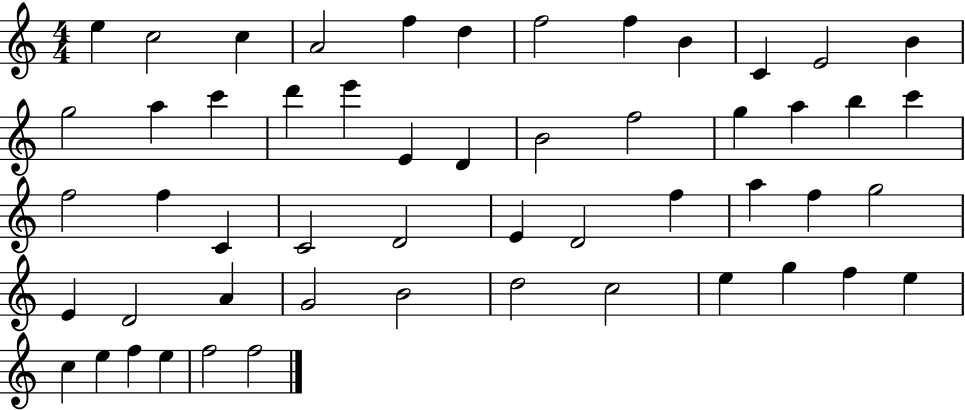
E5/q C5/h C5/q A4/h F5/q D5/q F5/h F5/q B4/q C4/q E4/h B4/q G5/h A5/q C6/q D6/q E6/q E4/q D4/q B4/h F5/h G5/q A5/q B5/q C6/q F5/h F5/q C4/q C4/h D4/h E4/q D4/h F5/q A5/q F5/q G5/h E4/q D4/h A4/q G4/h B4/h D5/h C5/h E5/q G5/q F5/q E5/q C5/q E5/q F5/q E5/q F5/h F5/h